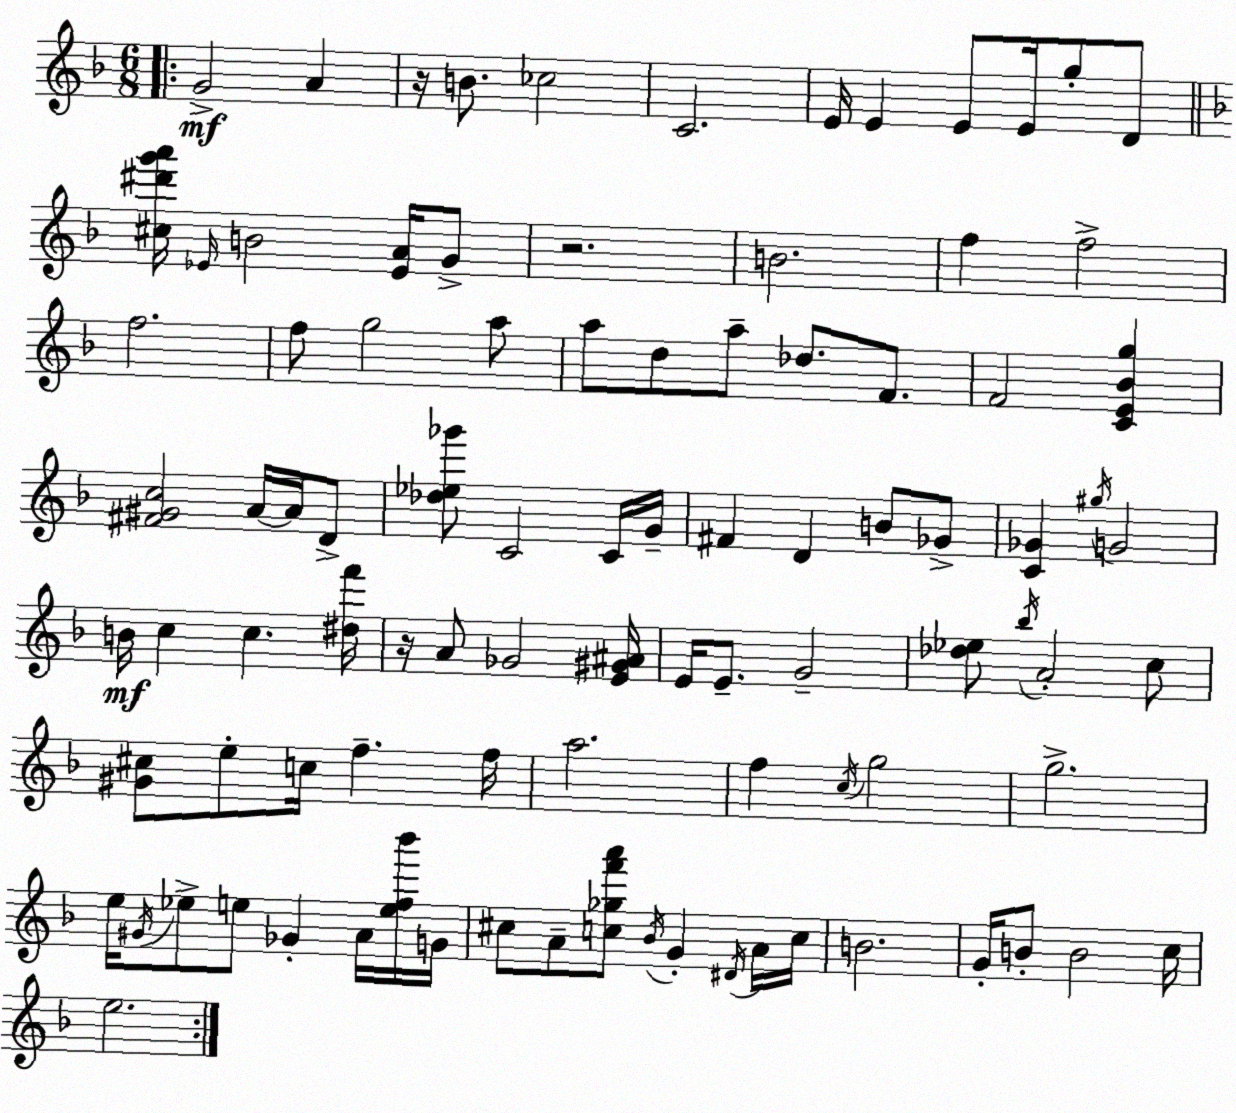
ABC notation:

X:1
T:
M:6/8
L:1/8
K:F
|: !mf!!accent!G4 A2 | z/2 =B3/2 _c4 | C6 | E/2 E2 E E/2 .g D ||
K:F
[^c^d'g'a']/2 {_E/2} =B4 [_EA]/2 !accent!G | z6 | =B6 | f2 !accent!f4 |
f6 | f g4 a | a d !tenuto!a _d3/2 F3/2 | F4 [CEBg]2 |
[^F^Gc]4 A/2- A/2 !accent!D | [_d_e_g'] C4 C/2 !tenuto!=G/2 | ^F2 D2 =B !accent!_G | [C_G]2 {/^g/2} =G4 |
!mf!=B/2 c2 c3 [^df']/2 | z/2 A _G4 [E^G^A]/2 | E/2 !tenuto!E3/2 !tenuto!G4 | [_d_e] {/b/2} .A4 c |
[^G^c] .e =c/2 !tenuto!f3 f/2 | a6 | f2 {/c/2} g4 | !accent!g6 |
e/2 {/^G/2} !accent!_e =e ._G2 A/2 [=efb']/2 =G/2 | ^c !tenuto!A [=c_gf'a'] {/B/2} .=G2 {/^D/2} A/2 =c/2 | =B6 | .G/2 .=B =B4 c/2 |
e6 :|